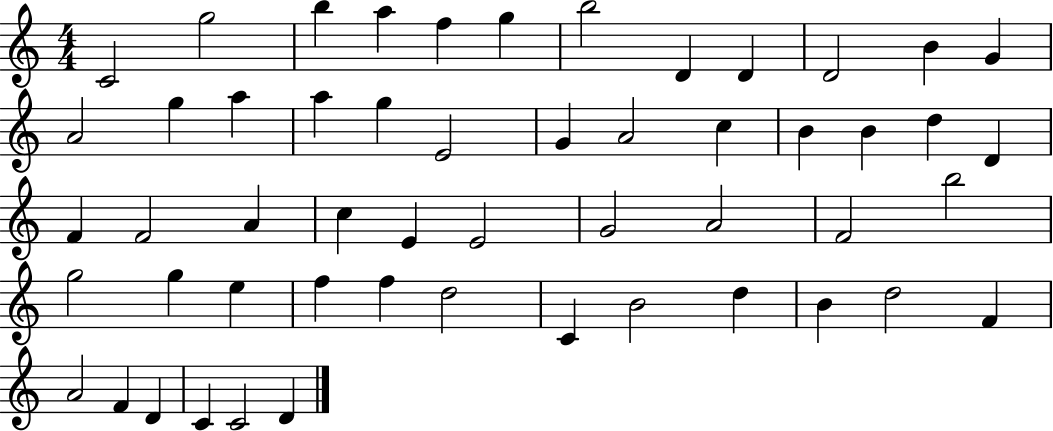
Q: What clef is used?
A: treble